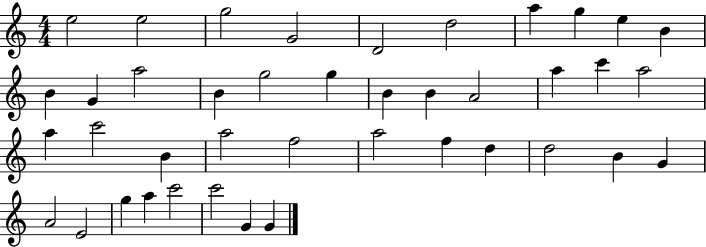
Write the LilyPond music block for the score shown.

{
  \clef treble
  \numericTimeSignature
  \time 4/4
  \key c \major
  e''2 e''2 | g''2 g'2 | d'2 d''2 | a''4 g''4 e''4 b'4 | \break b'4 g'4 a''2 | b'4 g''2 g''4 | b'4 b'4 a'2 | a''4 c'''4 a''2 | \break a''4 c'''2 b'4 | a''2 f''2 | a''2 f''4 d''4 | d''2 b'4 g'4 | \break a'2 e'2 | g''4 a''4 c'''2 | c'''2 g'4 g'4 | \bar "|."
}